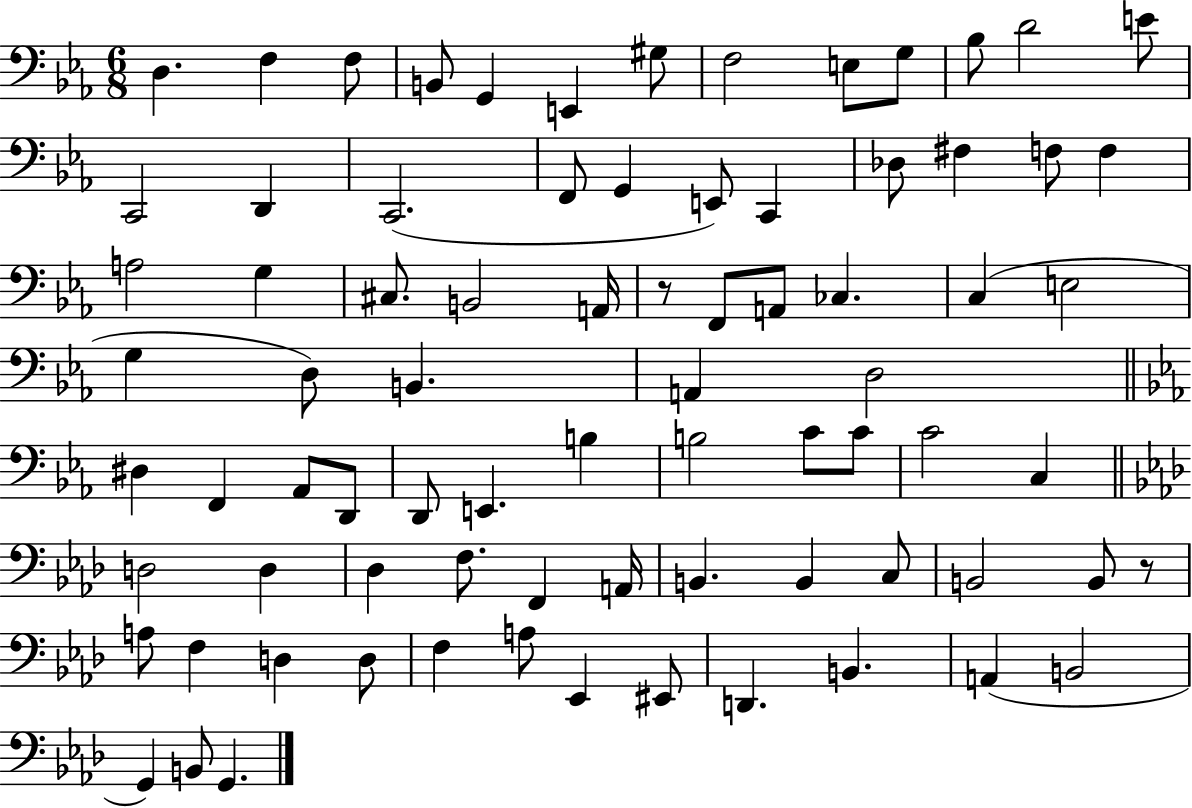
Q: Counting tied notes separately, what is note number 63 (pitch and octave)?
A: A3